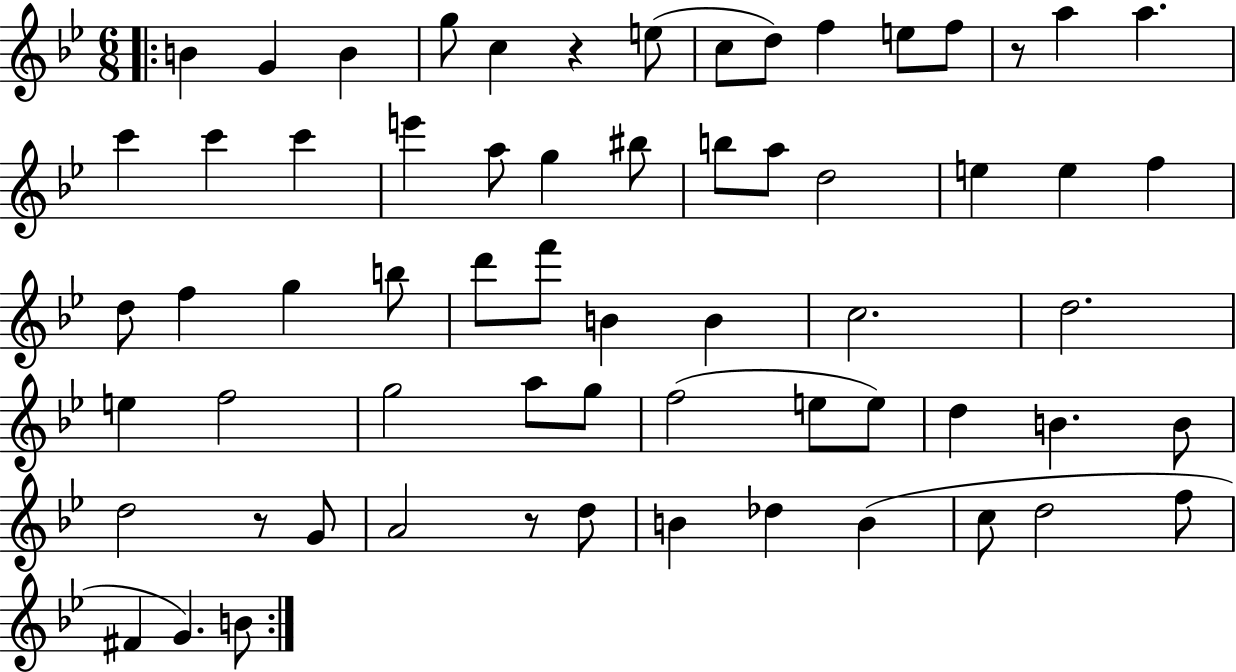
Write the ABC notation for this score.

X:1
T:
M:6/8
L:1/8
K:Bb
|: =B2 G2 =B2 | g c2 z2 (=e | c d) f2 =e f | z a2 a3 |
c'2 c'2 c'2 | =e'2 a g2 ^b | =b a d4 | =e2 =e2 f2 |
d f2 g2 =b | d' f' =B2 =B2 | c6 | d6 |
=e2 f4 | g4 a g | (f4 =e =e) | d2 =B3 =B |
d4 z G | A4 z d | =B2 _d2 (=B2 | c d4 f |
^F2 G3) =B :|